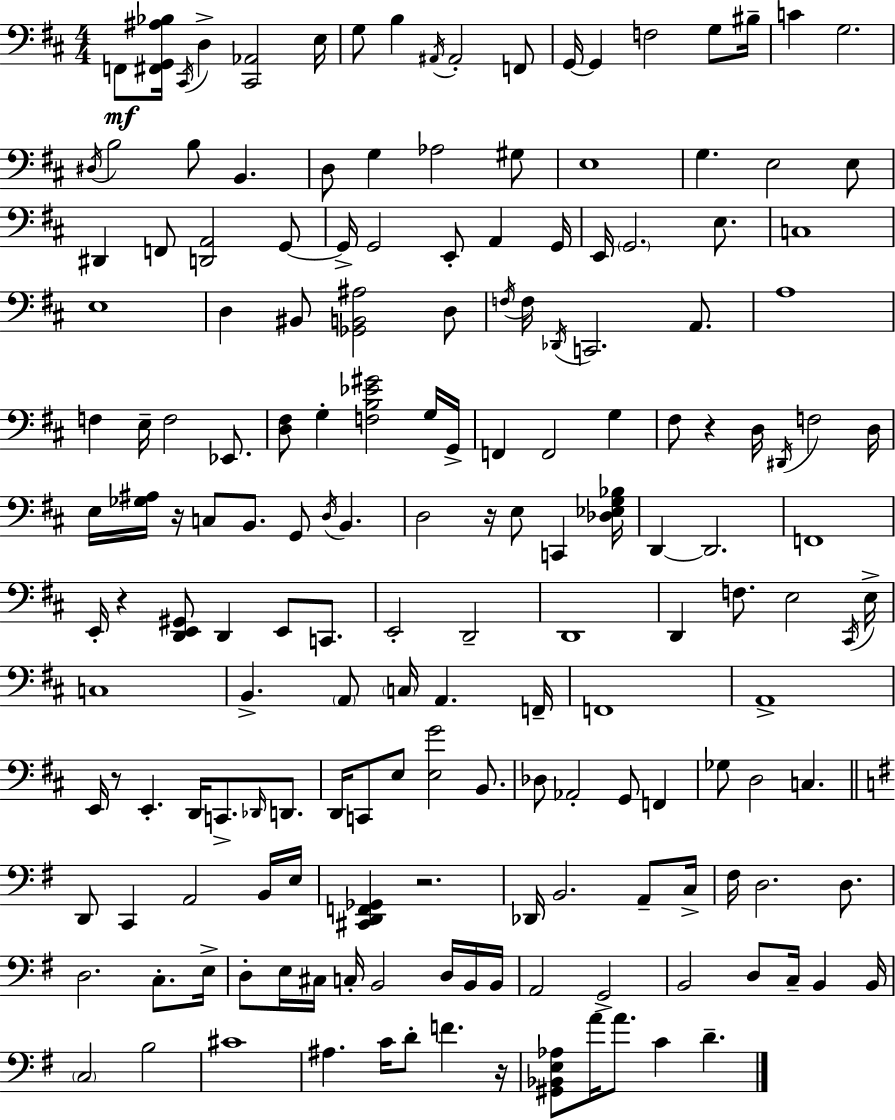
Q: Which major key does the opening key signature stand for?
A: D major